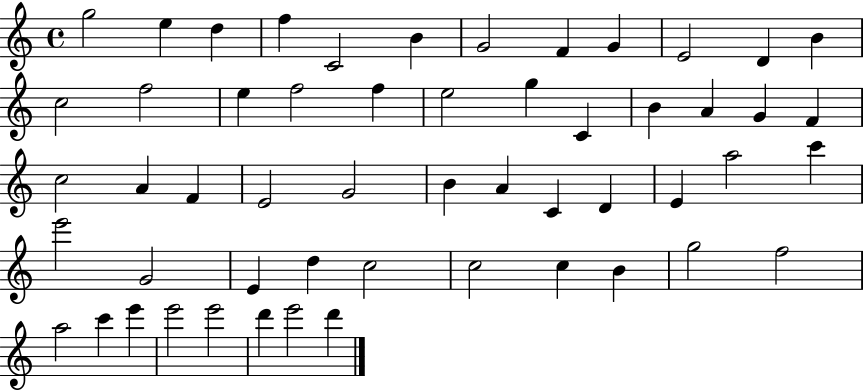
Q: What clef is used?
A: treble